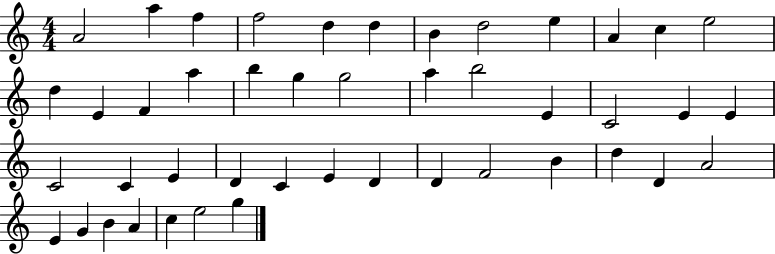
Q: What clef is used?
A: treble